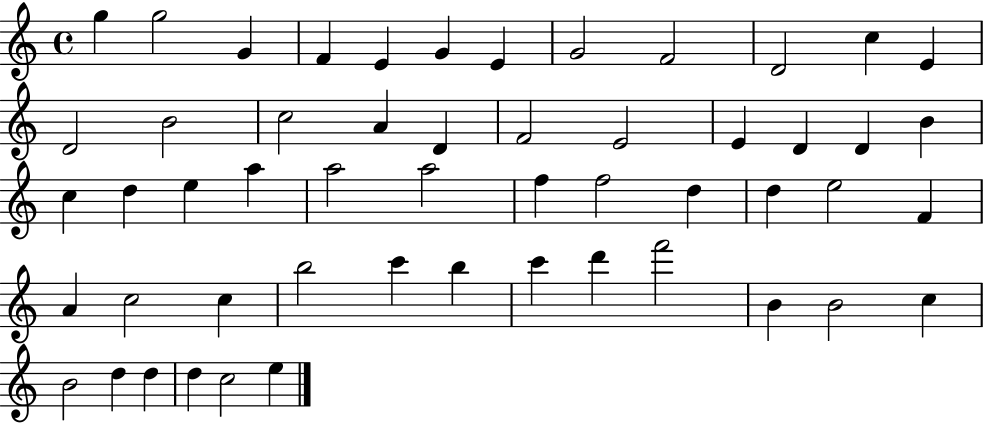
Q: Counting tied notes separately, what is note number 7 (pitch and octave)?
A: E4